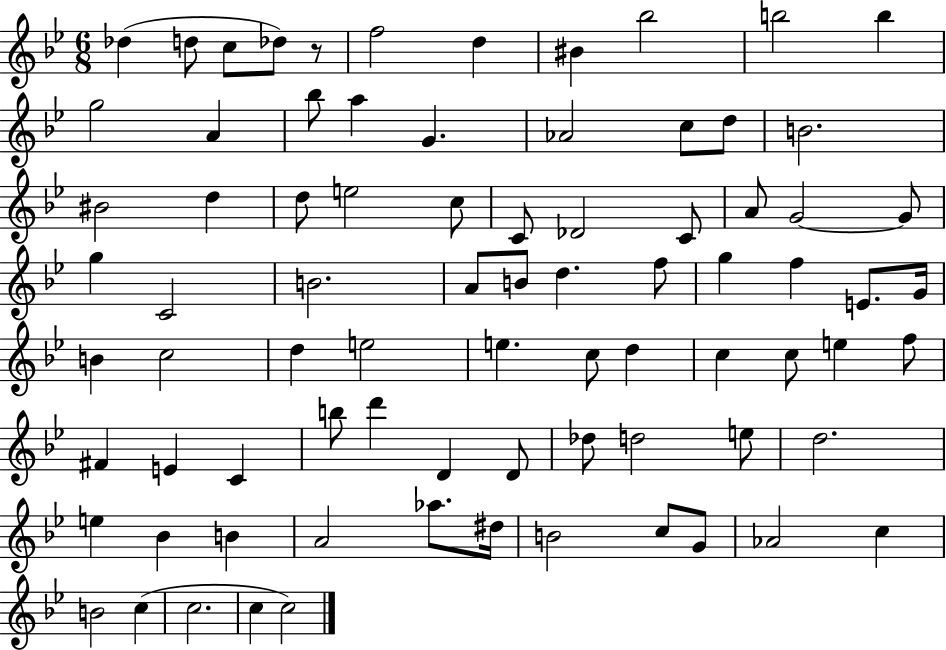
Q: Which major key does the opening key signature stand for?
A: Bb major